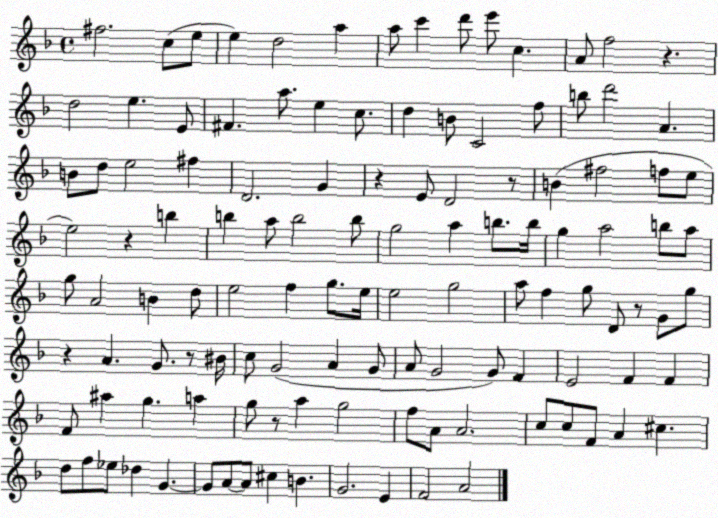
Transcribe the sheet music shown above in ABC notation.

X:1
T:
M:C
L:1/8
K:F
^f6 (c e | e2) d4 a2 | a c'2 d' e' c3 | A f4 z3 |
d4 e3 E | ^F3 a3/2 e2 c3/2 | d2 =B C4 f | =b d'4 A3 |
=B d e4 ^f2 | D6 G2 | z2 E D4 z | (=B2 ^f4 =f e |
e4) z2 =b2 | =b2 a =b4 =b | g4 a2 =b3/2 =b/2 | g2 a4 =b a |
g A4 =B2 d | e4 f2 g3/2 e/2 | e4 g4 | a f2 g D z G g |
z2 A3 G3/2 z ^B/2 | c (G4 A2 G | A G4 G) F2 | E4 F2 F2 |
F ^a2 g3 =a2 | g z a2 g4 | f A A6 | c c F A2 ^c3 |
d f _e _d2 G3- | G A- A ^c2 =B3 | G6 E2 | F4 A4 |]